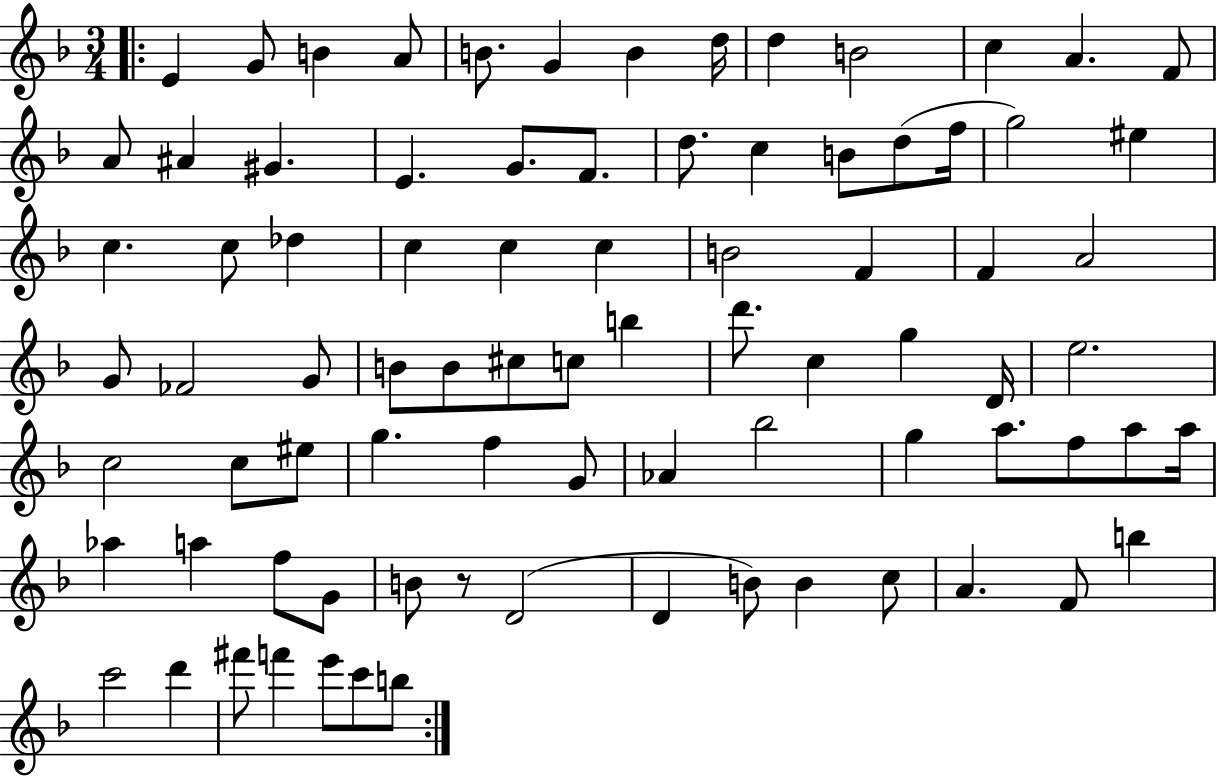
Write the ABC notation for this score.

X:1
T:
M:3/4
L:1/8
K:F
|: E2 G =B2 A | =B3/2 G2 =B2 d/2 | d2 =B4 | c2 A3 F |
A ^A2 ^G3 | E3 G3/2 F3/2 | d3/2 c2 =B (d f/2 | g4) ^e2 |
c3 c _d2 | c2 c2 c2 | =B4 F2 | F2 A4 |
G _F4 G | =B =B ^c =c =b2 | d'3/2 c2 g2 D/2 | e6 |
c4 c ^e | g3 f2 G | _A2 b4 | g2 a3/2 f a a/2 |
_a2 =a2 f G | =B z (D4 | D2 =B) =B2 c | A3 F =b2 |
c'4 d'2 | ^f' =f'2 e' c' =b :|